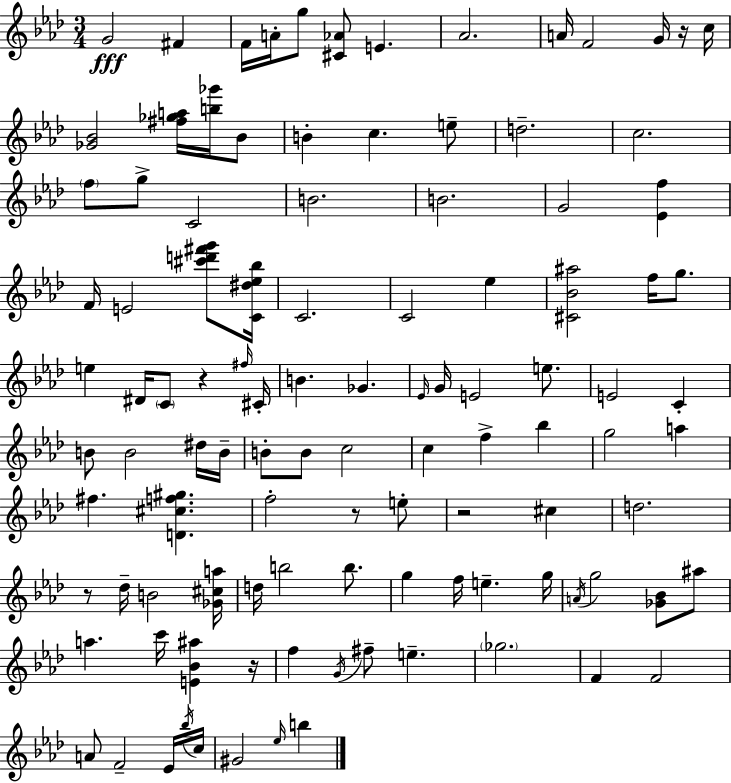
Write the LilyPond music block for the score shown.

{
  \clef treble
  \numericTimeSignature
  \time 3/4
  \key aes \major
  g'2\fff fis'4 | f'16 a'16-. g''8 <cis' aes'>8 e'4. | aes'2. | a'16 f'2 g'16 r16 c''16 | \break <ges' bes'>2 <fis'' ges'' a''>16 <b'' ges'''>16 bes'8 | b'4-. c''4. e''8-- | d''2.-- | c''2. | \break \parenthesize f''8 g''8-> c'2 | b'2. | b'2. | g'2 <ees' f''>4 | \break f'16 e'2 <cis''' d''' fis''' g'''>8 <c' dis'' ees'' bes''>16 | c'2. | c'2 ees''4 | <cis' bes' ais''>2 f''16 g''8. | \break e''4 dis'16 \parenthesize c'8 r4 \grace { fis''16 } cis'16-. | b'4. ges'4. | \grace { ees'16 } g'16 e'2 e''8. | e'2 c'4-. | \break b'8 b'2 dis''16 b'16-- | b'8-. b'8 c''2 | c''4 f''4-> bes''4 | g''2 a''4 | \break fis''4. <d' cis'' f'' gis''>4. | f''2-. r8 e''8-. | r2 cis''4 | d''2. | \break r8 des''16-- b'2 <ges' cis'' a''>16 | d''16 b''2 b''8. | g''4 f''16 e''4.-- g''16 | \acciaccatura { a'16 } g''2 <ges' bes'>8 ais''8 | \break a''4. c'''16 <e' bes' ais''>4 r16 | f''4 \acciaccatura { g'16 } fis''8-- e''4.-- | \parenthesize ges''2. | f'4 f'2 | \break a'8 f'2-- ees'16 \acciaccatura { bes''16 } c''16 | gis'2 \grace { ees''16 } b''4 | \bar "|."
}